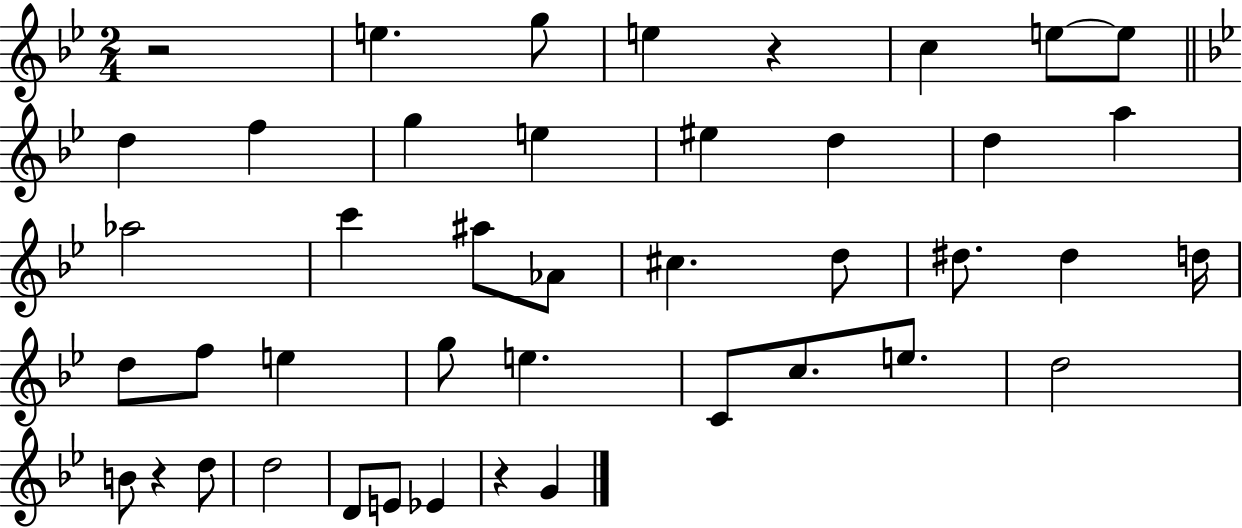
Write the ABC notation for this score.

X:1
T:
M:2/4
L:1/8
K:Bb
z4 | =e3 g | =e2 z2 | c2 =e- =e ||
K:Bb
d2 f2 | g2 =e2 | ^e2 d2 | d2 a2 |
_a4 | c'2 ^a _A | ^c3 d | ^d3/2 ^d2 =d/2 |
d f =e2 | g =e3 | C c3/2 =e3/2 | d4 |
=B z2 d | d4 | D =E _E2 | z2 G2 |]